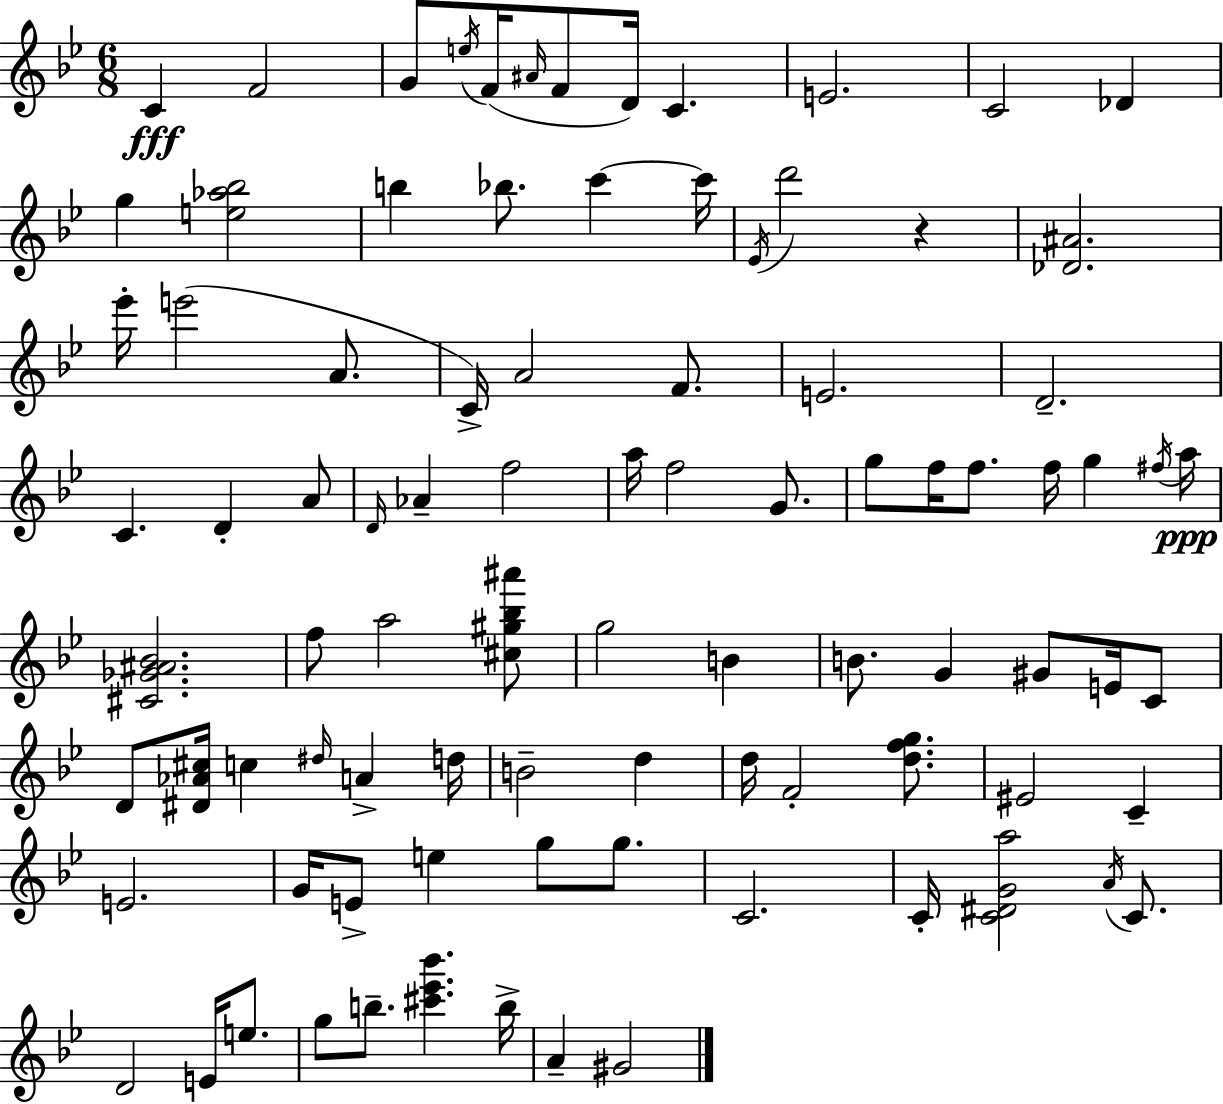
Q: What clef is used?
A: treble